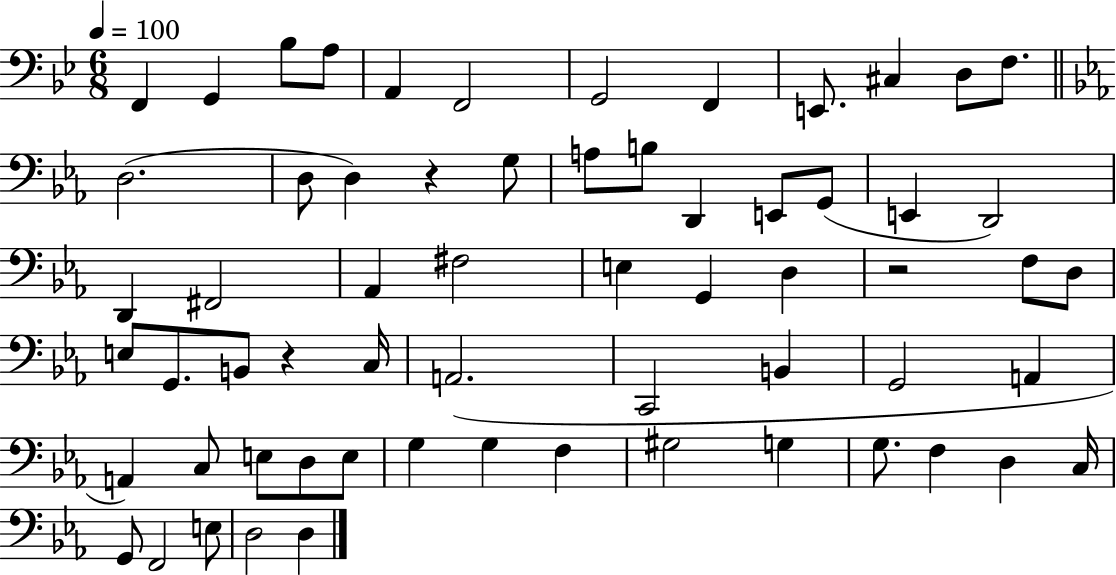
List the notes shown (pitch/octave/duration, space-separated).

F2/q G2/q Bb3/e A3/e A2/q F2/h G2/h F2/q E2/e. C#3/q D3/e F3/e. D3/h. D3/e D3/q R/q G3/e A3/e B3/e D2/q E2/e G2/e E2/q D2/h D2/q F#2/h Ab2/q F#3/h E3/q G2/q D3/q R/h F3/e D3/e E3/e G2/e. B2/e R/q C3/s A2/h. C2/h B2/q G2/h A2/q A2/q C3/e E3/e D3/e E3/e G3/q G3/q F3/q G#3/h G3/q G3/e. F3/q D3/q C3/s G2/e F2/h E3/e D3/h D3/q